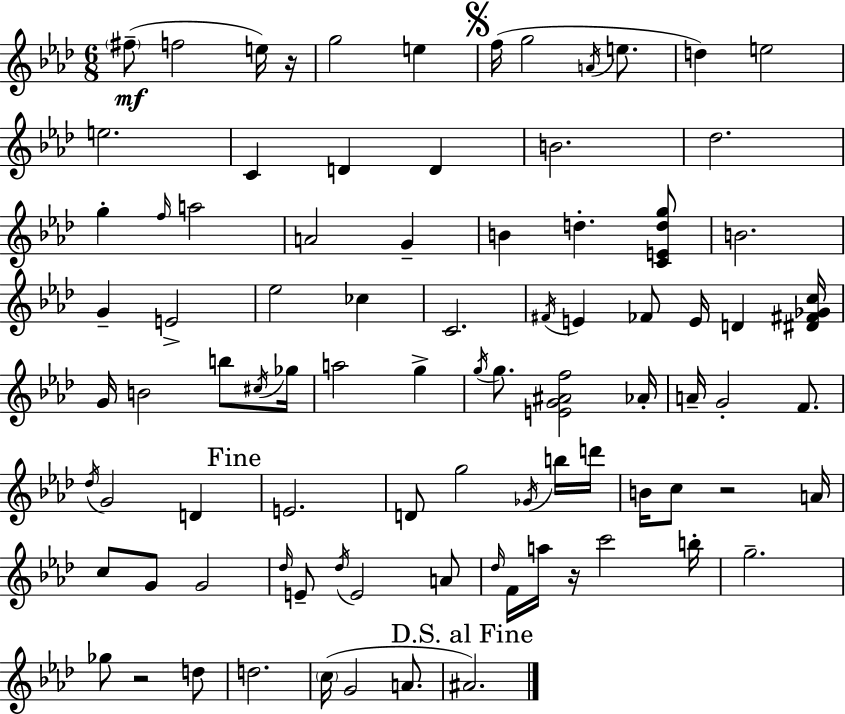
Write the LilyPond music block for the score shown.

{
  \clef treble
  \numericTimeSignature
  \time 6/8
  \key aes \major
  \parenthesize fis''8--(\mf f''2 e''16) r16 | g''2 e''4 | \mark \markup { \musicglyph "scripts.segno" } f''16( g''2 \acciaccatura { a'16 } e''8. | d''4) e''2 | \break e''2. | c'4 d'4 d'4 | b'2. | des''2. | \break g''4-. \grace { f''16 } a''2 | a'2 g'4-- | b'4 d''4.-. <c' e' d'' g''>8 | b'2. | \break g'4-- e'2-> | ees''2 ces''4 | c'2. | \acciaccatura { fis'16 } e'4 fes'8 e'16 d'4 <dis' fis' ges' c''>16 | \break g'16 b'2 b''8 \acciaccatura { cis''16 } ges''16 | a''2 g''4-> | \acciaccatura { g''16 } g''8. <e' g' ais' f''>2 aes'16-. | a'16-- g'2-. f'8. | \break \acciaccatura { des''16 } g'2 d'4 | \once \override Score.RehearsalMark.break-visibility = #begin-of-line-invisible \once \override Score.RehearsalMark.self-alignment-X = #RIGHT \mark "Fine" e'2. | d'8 g''2 \acciaccatura { ges'16 } b''16 d'''16 | b'16 c''8 r2 a'16 | \break c''8 g'8 g'2 | \grace { des''16 } e'8-- \acciaccatura { des''16 } e'2 a'8 | \grace { des''16 } f'16 a''16 r16 c'''2 b''16-. | g''2.-- | \break ges''8 r2 d''8 | d''2. | \parenthesize c''16( g'2 a'8. | ais'2.) | \break \once \override Score.RehearsalMark.break-visibility = #begin-of-line-invisible \once \override Score.RehearsalMark.self-alignment-X = #RIGHT \mark "D.S. al Fine" \bar "|."
}